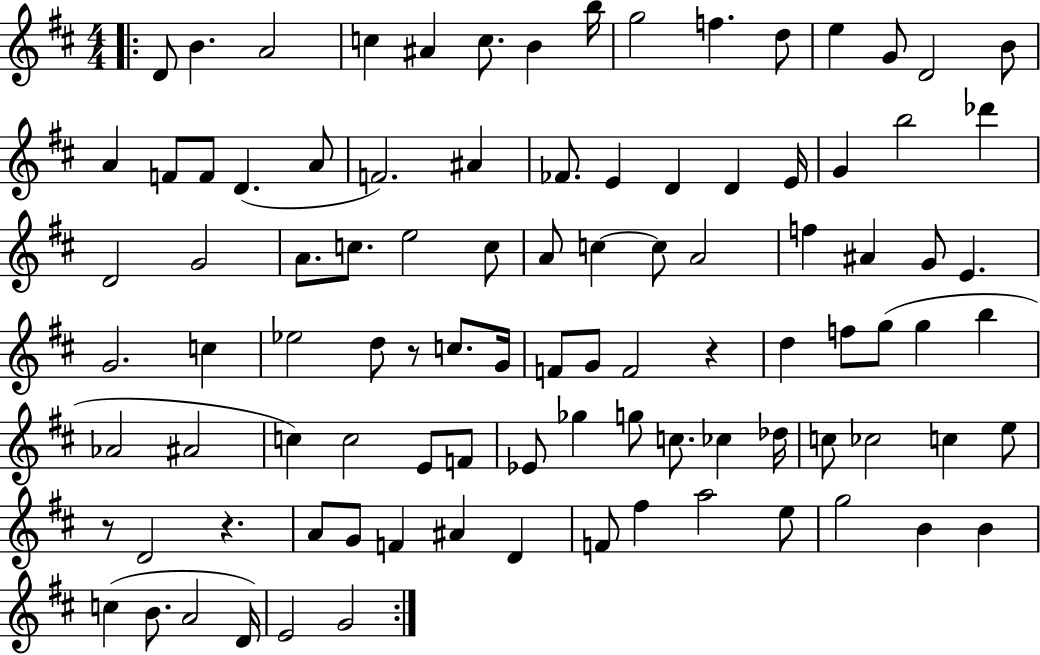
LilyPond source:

{
  \clef treble
  \numericTimeSignature
  \time 4/4
  \key d \major
  \repeat volta 2 { \bar ".|:" d'8 b'4. a'2 | c''4 ais'4 c''8. b'4 b''16 | g''2 f''4. d''8 | e''4 g'8 d'2 b'8 | \break a'4 f'8 f'8 d'4.( a'8 | f'2.) ais'4 | fes'8. e'4 d'4 d'4 e'16 | g'4 b''2 des'''4 | \break d'2 g'2 | a'8. c''8. e''2 c''8 | a'8 c''4~ c''8 a'2 | f''4 ais'4 g'8 e'4. | \break g'2. c''4 | ees''2 d''8 r8 c''8. g'16 | f'8 g'8 f'2 r4 | d''4 f''8 g''8( g''4 b''4 | \break aes'2 ais'2 | c''4) c''2 e'8 f'8 | ees'8 ges''4 g''8 c''8. ces''4 des''16 | c''8 ces''2 c''4 e''8 | \break r8 d'2 r4. | a'8 g'8 f'4 ais'4 d'4 | f'8 fis''4 a''2 e''8 | g''2 b'4 b'4 | \break c''4( b'8. a'2 d'16) | e'2 g'2 | }
}